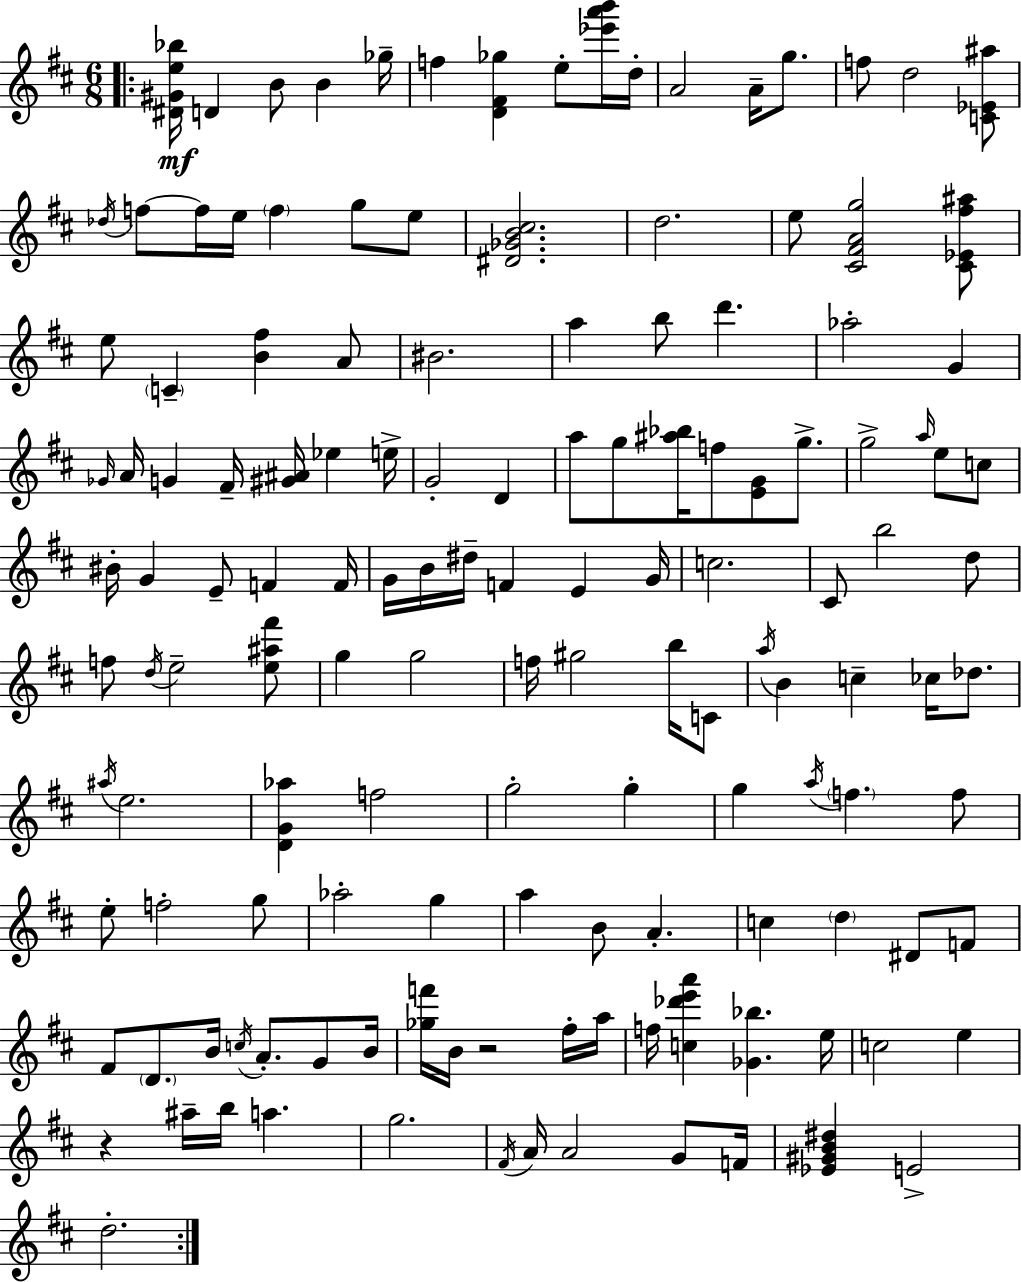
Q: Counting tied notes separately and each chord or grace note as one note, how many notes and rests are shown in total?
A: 140